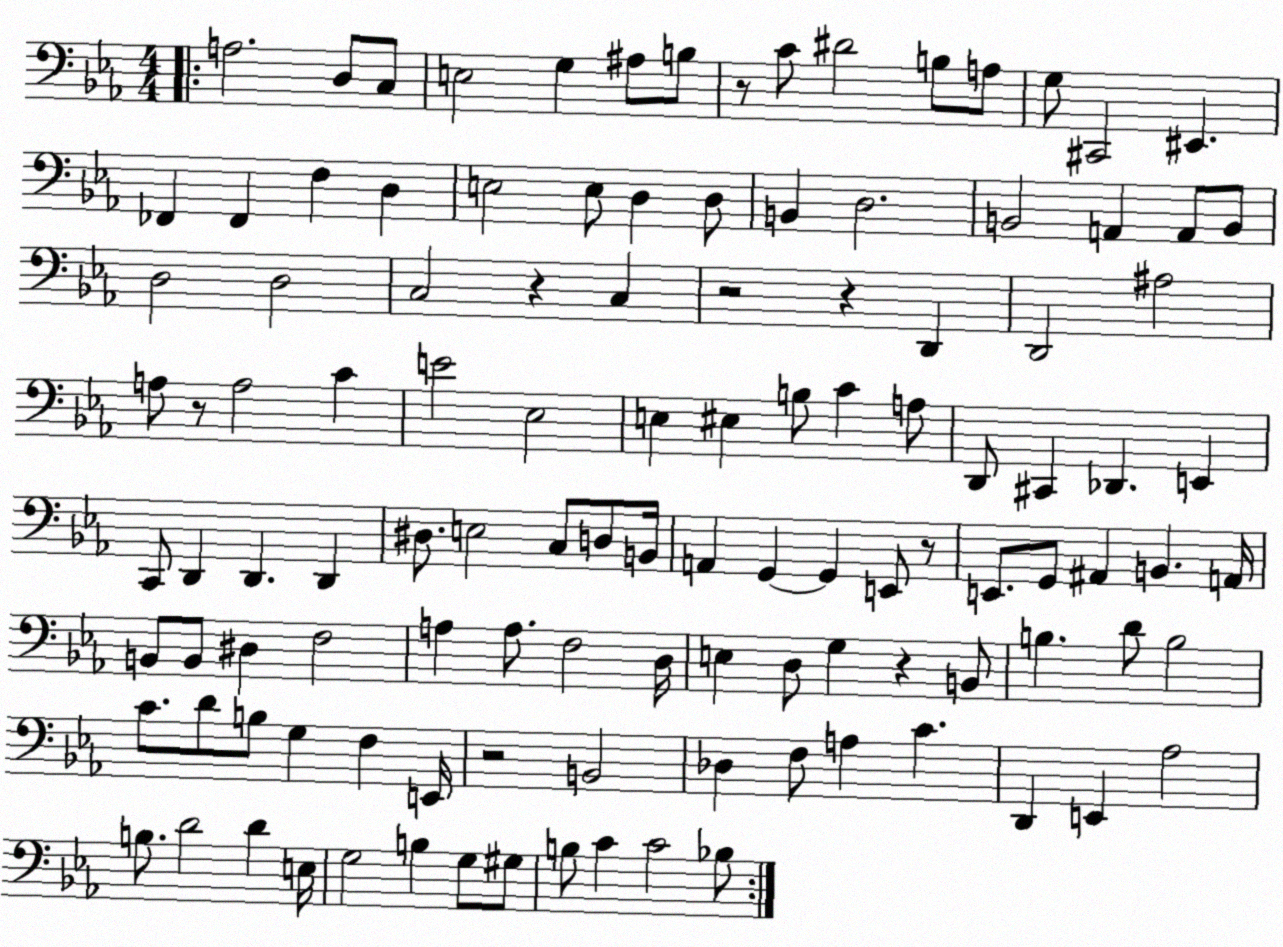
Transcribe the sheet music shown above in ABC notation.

X:1
T:
M:4/4
L:1/8
K:Eb clef=bass
|: =A,6 D, C, | =E,4 G,2 ^A, =B, | z C ^D4 =B, =A, | G, ^C,,4 ^E,,3 |
_F,,2 _F,,2 =F,2 D,2 | =E,4 =E, D,2 D, | =B,,2 D,6 | =B,,4 =A,,2 =A,, =B,, |
D,4 D,4 | C,4 z2 C,2 | z4 z2 D,,2 | D,,4 ^A,4 |
=A, z =A,4 C2 | =E4 _E,4 | =E,2 ^E,2 =B, C2 =A, | D,, ^C,,2 _D,,3 =E,,2 |
C,, D,,2 D,,3 D,,2 | ^D,3/2 =E,4 C, =D, =B,,/2 | =A,,2 G,,2- G,,2 =E,, z | =E,,3/2 G,, ^A,,2 =B,,3 =A,,/2 |
=B,, =B,, ^D,2 F,4 | =A,2 =A,3/2 F,4 D,/2 | =E,2 D, G,2 z2 =B,, | =B,3 D =B,4 |
C3/2 D =B, G,2 F,2 =E,,/2 | z4 =B,,4 | _D,2 F, =A,2 C3 | D,,2 =E,,2 A,4 |
=B,3/2 D4 D2 =E,/2 | G,4 =B,2 G, ^G, | =B, C2 C4 _B, :|